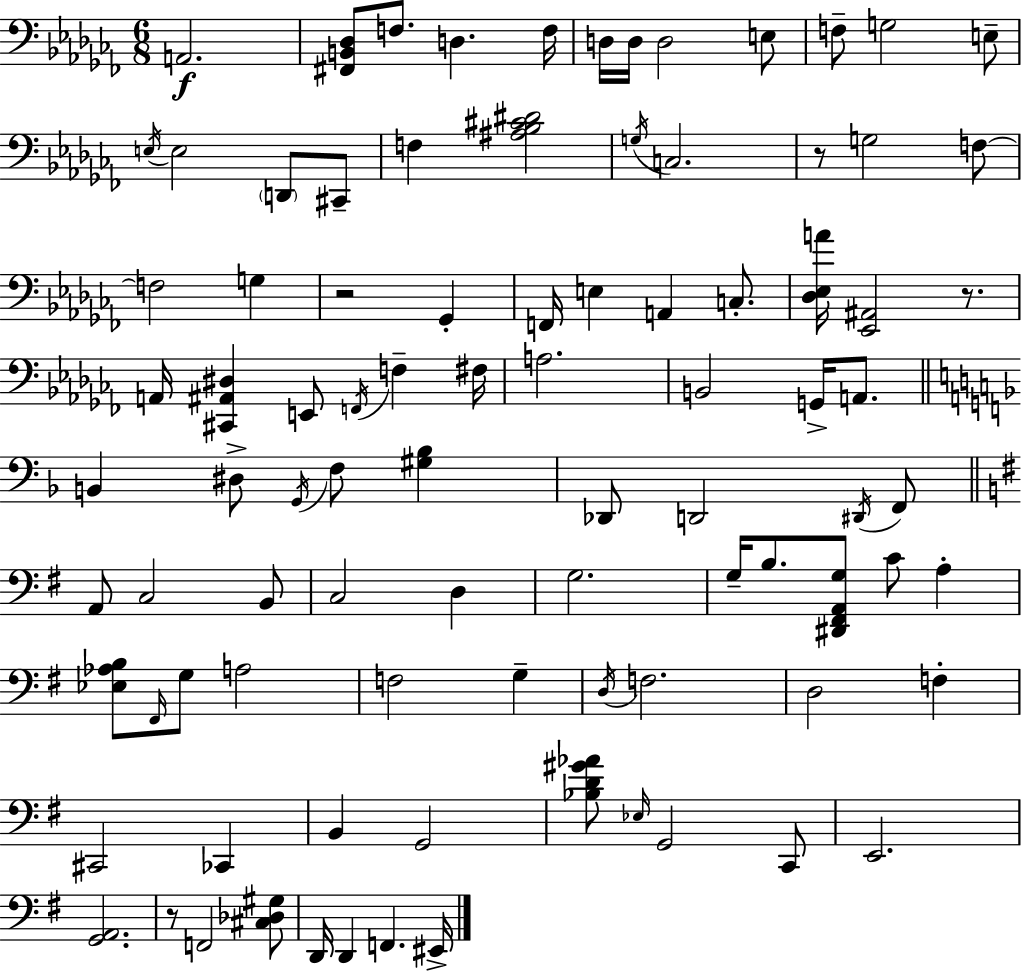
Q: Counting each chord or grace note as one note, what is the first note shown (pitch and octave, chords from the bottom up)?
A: A2